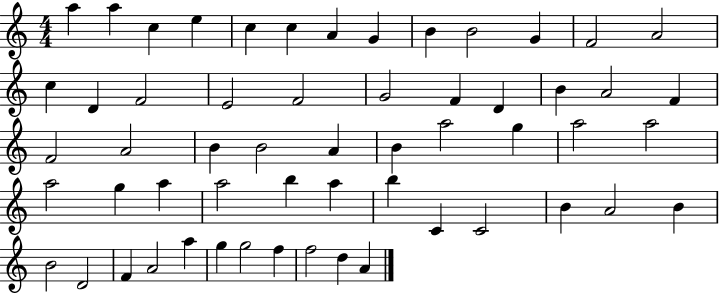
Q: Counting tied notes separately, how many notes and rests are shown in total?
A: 57